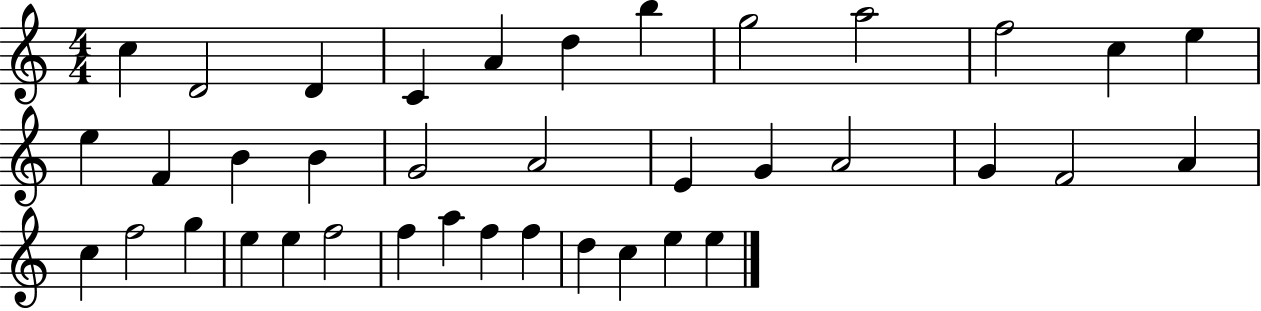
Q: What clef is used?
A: treble